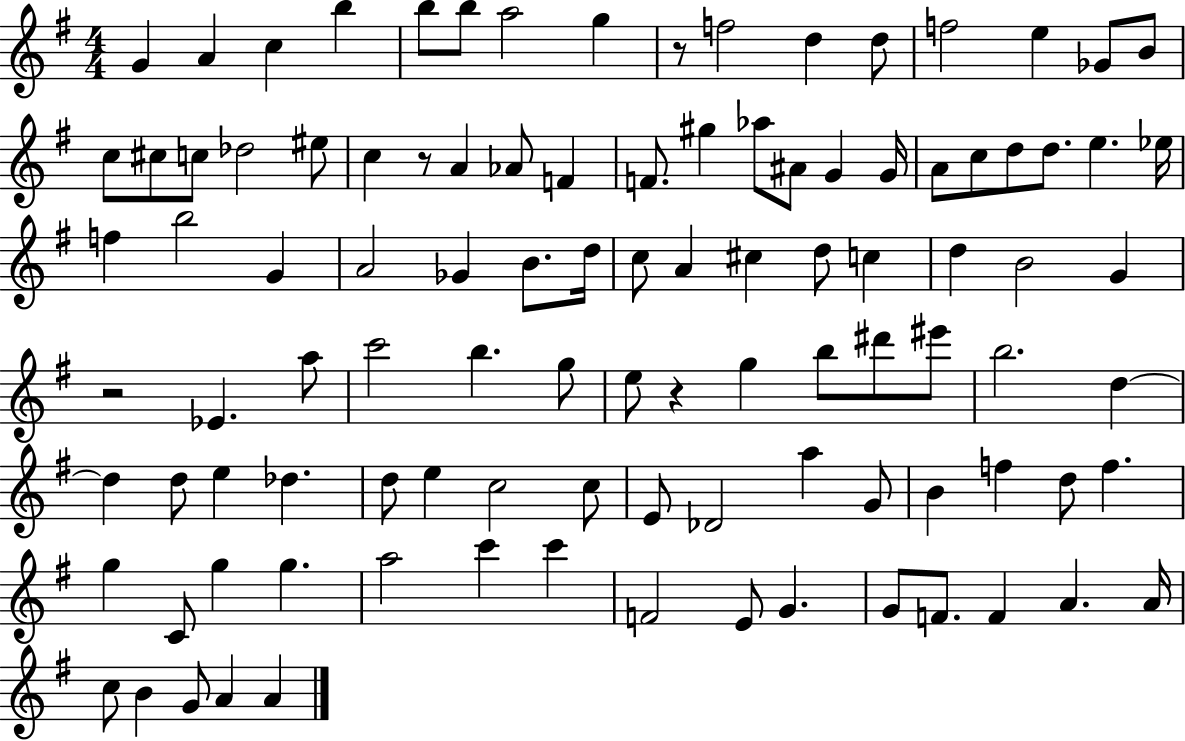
X:1
T:
M:4/4
L:1/8
K:G
G2 A2 c2 b2 | b b a4 g2 | z =f4 d2 d | =f4 e2 _G B |
c ^c =c _d4 ^e | c2 z A2 _A =F2 | =F3/2 ^g2 _a ^A =G2 =G/2 | A c d d3/2 e3 _e/2 |
=f2 b4 G2 | A4 _G2 B3/2 d/2 | c A2 ^c2 d =c2 | d2 B4 G2 |
z4 _E3 a | c'4 b3 g | e z2 g2 b ^d' ^e' | b6 d2- |
d2 d e2 _d3 | d e2 c4 c | E _D4 a2 G | B2 =f2 d =f3 |
g2 C g2 g3 | a4 c'2 c'2 | =F4 E G3 | G =F3/2 =F2 A3 A/2 |
c B2 G A2 A2 |]